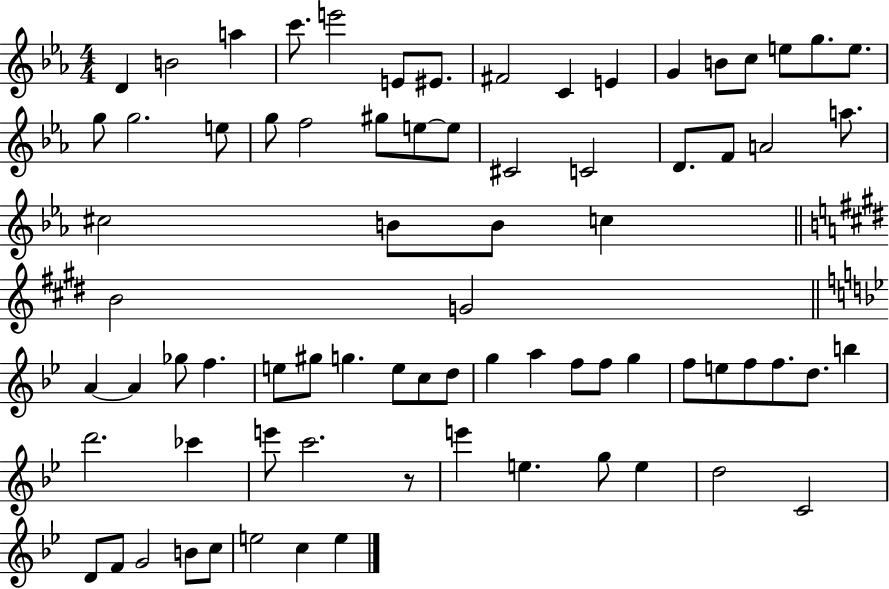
D4/q B4/h A5/q C6/e. E6/h E4/e E#4/e. F#4/h C4/q E4/q G4/q B4/e C5/e E5/e G5/e. E5/e. G5/e G5/h. E5/e G5/e F5/h G#5/e E5/e E5/e C#4/h C4/h D4/e. F4/e A4/h A5/e. C#5/h B4/e B4/e C5/q B4/h G4/h A4/q A4/q Gb5/e F5/q. E5/e G#5/e G5/q. E5/e C5/e D5/e G5/q A5/q F5/e F5/e G5/q F5/e E5/e F5/e F5/e. D5/e. B5/q D6/h. Cb6/q E6/e C6/h. R/e E6/q E5/q. G5/e E5/q D5/h C4/h D4/e F4/e G4/h B4/e C5/e E5/h C5/q E5/q